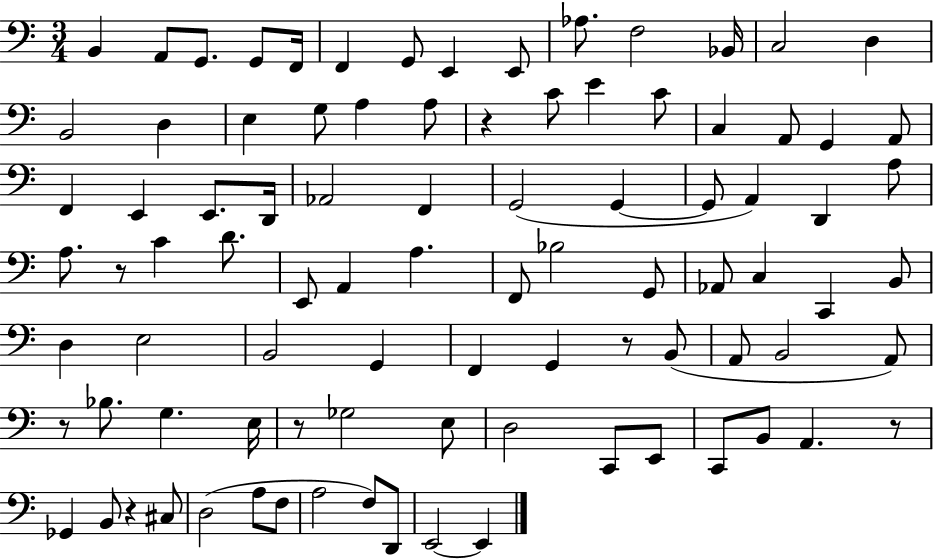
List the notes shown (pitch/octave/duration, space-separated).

B2/q A2/e G2/e. G2/e F2/s F2/q G2/e E2/q E2/e Ab3/e. F3/h Bb2/s C3/h D3/q B2/h D3/q E3/q G3/e A3/q A3/e R/q C4/e E4/q C4/e C3/q A2/e G2/q A2/e F2/q E2/q E2/e. D2/s Ab2/h F2/q G2/h G2/q G2/e A2/q D2/q A3/e A3/e. R/e C4/q D4/e. E2/e A2/q A3/q. F2/e Bb3/h G2/e Ab2/e C3/q C2/q B2/e D3/q E3/h B2/h G2/q F2/q G2/q R/e B2/e A2/e B2/h A2/e R/e Bb3/e. G3/q. E3/s R/e Gb3/h E3/e D3/h C2/e E2/e C2/e B2/e A2/q. R/e Gb2/q B2/e R/q C#3/e D3/h A3/e F3/e A3/h F3/e D2/e E2/h E2/q